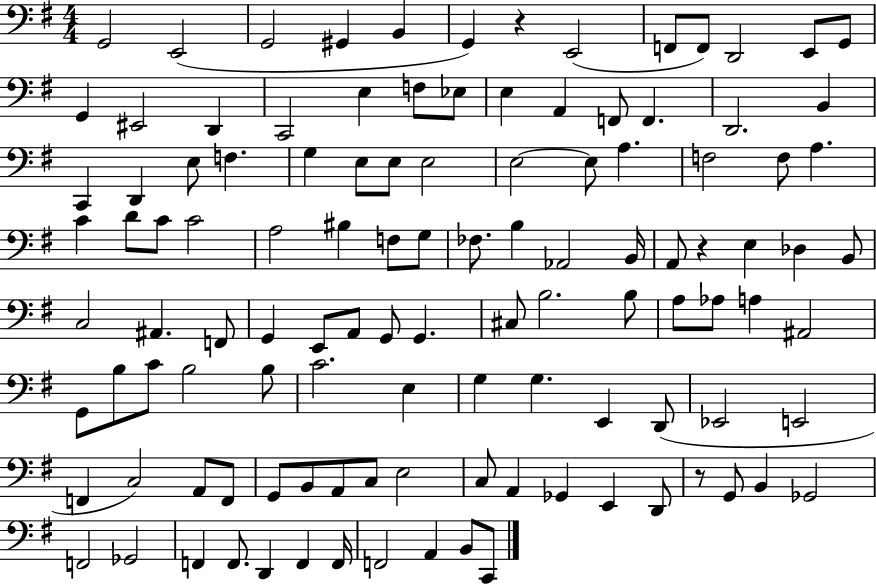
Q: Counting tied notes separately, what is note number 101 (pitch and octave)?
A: F2